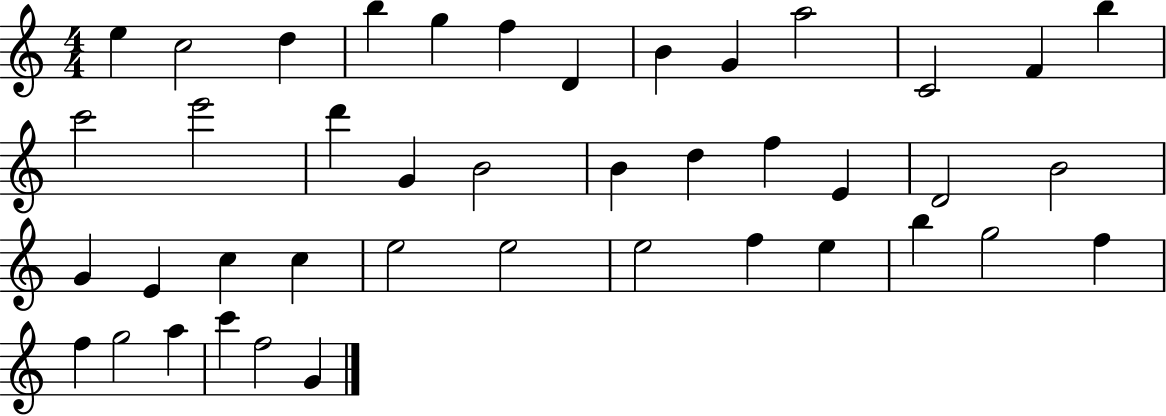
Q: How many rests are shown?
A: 0